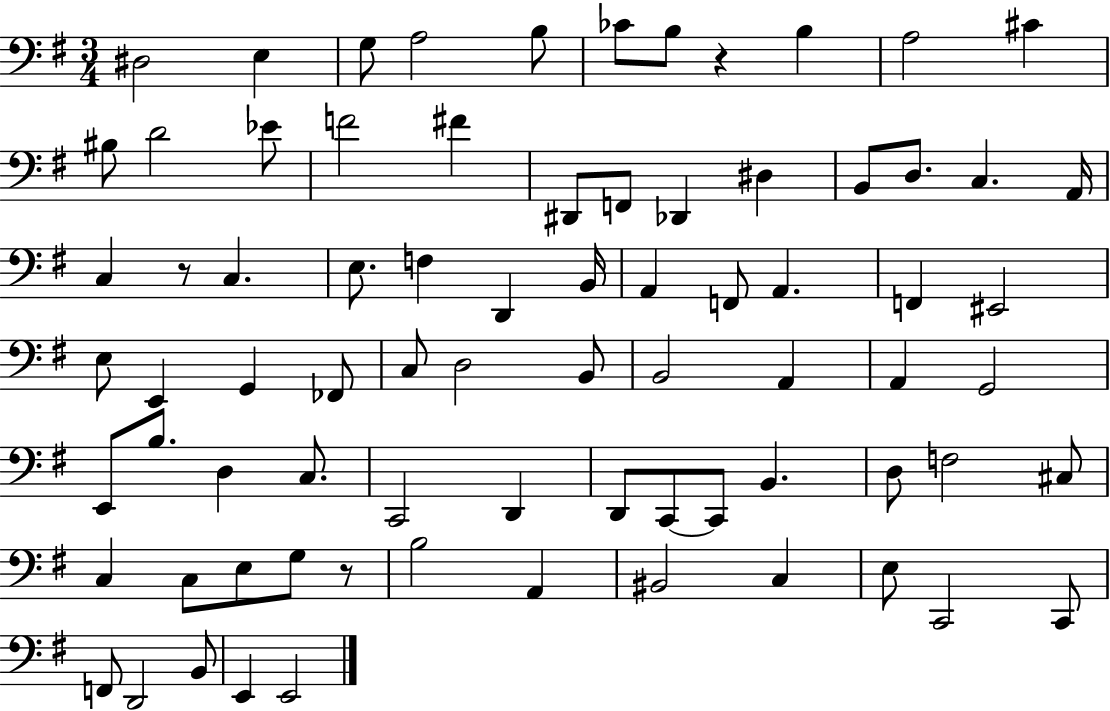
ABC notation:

X:1
T:
M:3/4
L:1/8
K:G clef=bass
^D,4 E,2 | G, A,4 B, | _C B, z2 B,2 | A,4 ^C2 |
^B, D4 _E | =F4 ^F2 | ^D,, =F,, _D,,2 ^D,2 | B,, D,3/2 C,3 A,,/2 |
C,2 z C,3 | E,3/2 =F,2 D,,2 B,,/2 | A,,2 =F,, A,,3 | =F,,2 ^E,,4 |
E, E,,2 G,,2 _F,, | C, D,4 B,, | B,,4 A,,2 | A,,2 G,,4 |
E,, B,3/2 D,2 C,3/2 | C,,4 D,,2 | D,, C,,- C,, B,,3 | D, =F,4 ^C, |
C,2 C, E, G, z | B,4 A,,2 | ^B,,4 C,2 | E, C,,4 C,, |
=F,, D,,4 B,, | E,,2 E,,4 |]